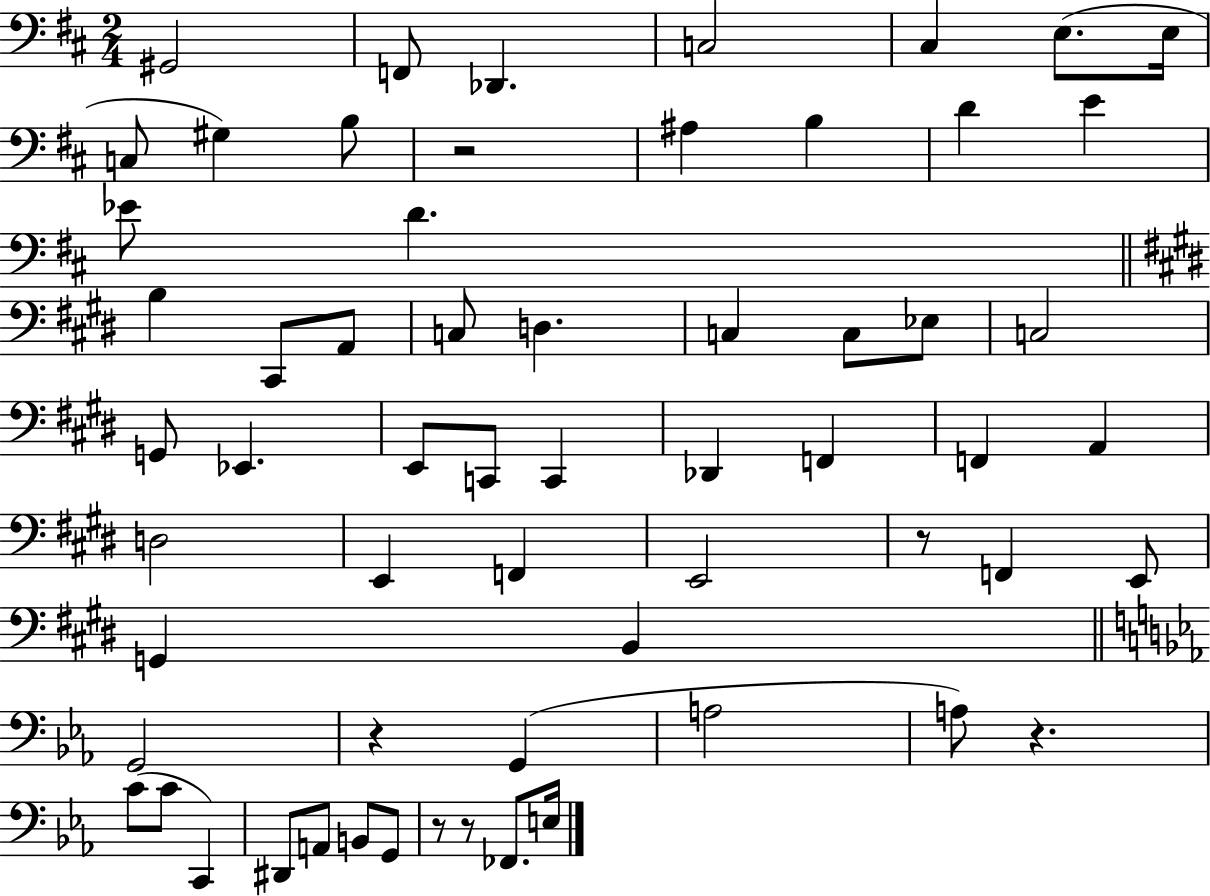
G#2/h F2/e Db2/q. C3/h C#3/q E3/e. E3/s C3/e G#3/q B3/e R/h A#3/q B3/q D4/q E4/q Eb4/e D4/q. B3/q C#2/e A2/e C3/e D3/q. C3/q C3/e Eb3/e C3/h G2/e Eb2/q. E2/e C2/e C2/q Db2/q F2/q F2/q A2/q D3/h E2/q F2/q E2/h R/e F2/q E2/e G2/q B2/q G2/h R/q G2/q A3/h A3/e R/q. C4/e C4/e C2/q D#2/e A2/e B2/e G2/e R/e R/e Fb2/e. E3/s